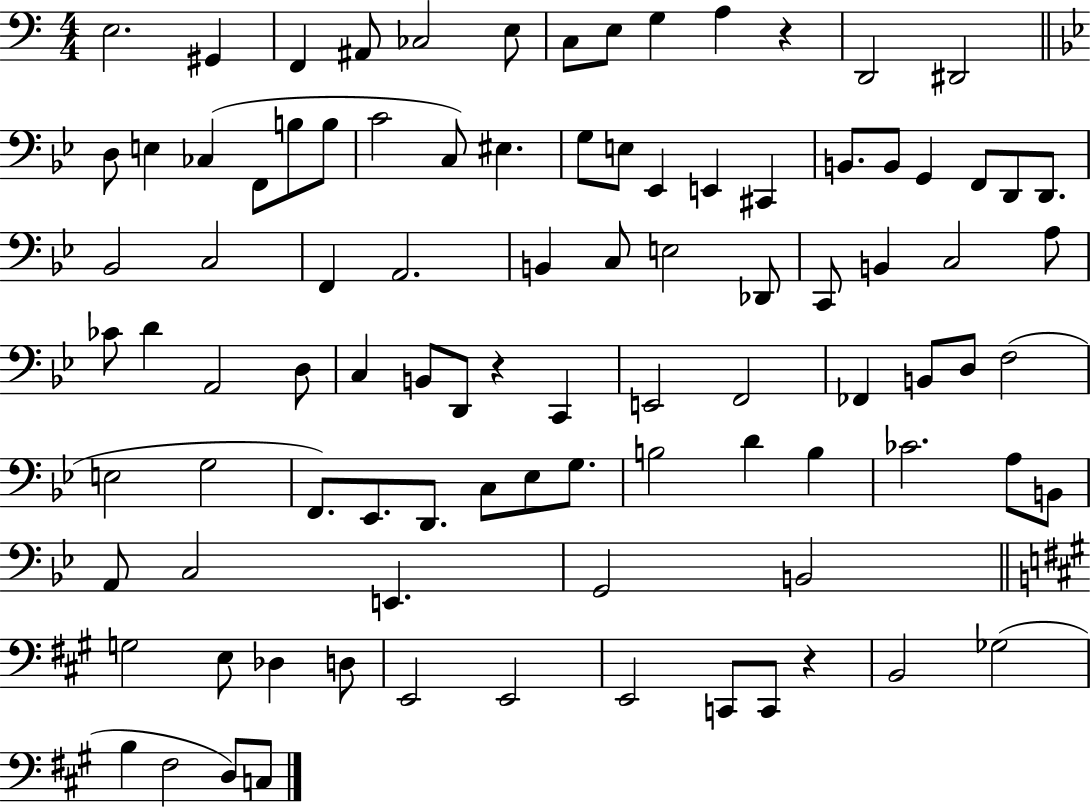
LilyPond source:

{
  \clef bass
  \numericTimeSignature
  \time 4/4
  \key c \major
  e2. gis,4 | f,4 ais,8 ces2 e8 | c8 e8 g4 a4 r4 | d,2 dis,2 | \break \bar "||" \break \key g \minor d8 e4 ces4( f,8 b8 b8 | c'2 c8) eis4. | g8 e8 ees,4 e,4 cis,4 | b,8. b,8 g,4 f,8 d,8 d,8. | \break bes,2 c2 | f,4 a,2. | b,4 c8 e2 des,8 | c,8 b,4 c2 a8 | \break ces'8 d'4 a,2 d8 | c4 b,8 d,8 r4 c,4 | e,2 f,2 | fes,4 b,8 d8 f2( | \break e2 g2 | f,8.) ees,8. d,8. c8 ees8 g8. | b2 d'4 b4 | ces'2. a8 b,8 | \break a,8 c2 e,4. | g,2 b,2 | \bar "||" \break \key a \major g2 e8 des4 d8 | e,2 e,2 | e,2 c,8 c,8 r4 | b,2 ges2( | \break b4 fis2 d8) c8 | \bar "|."
}